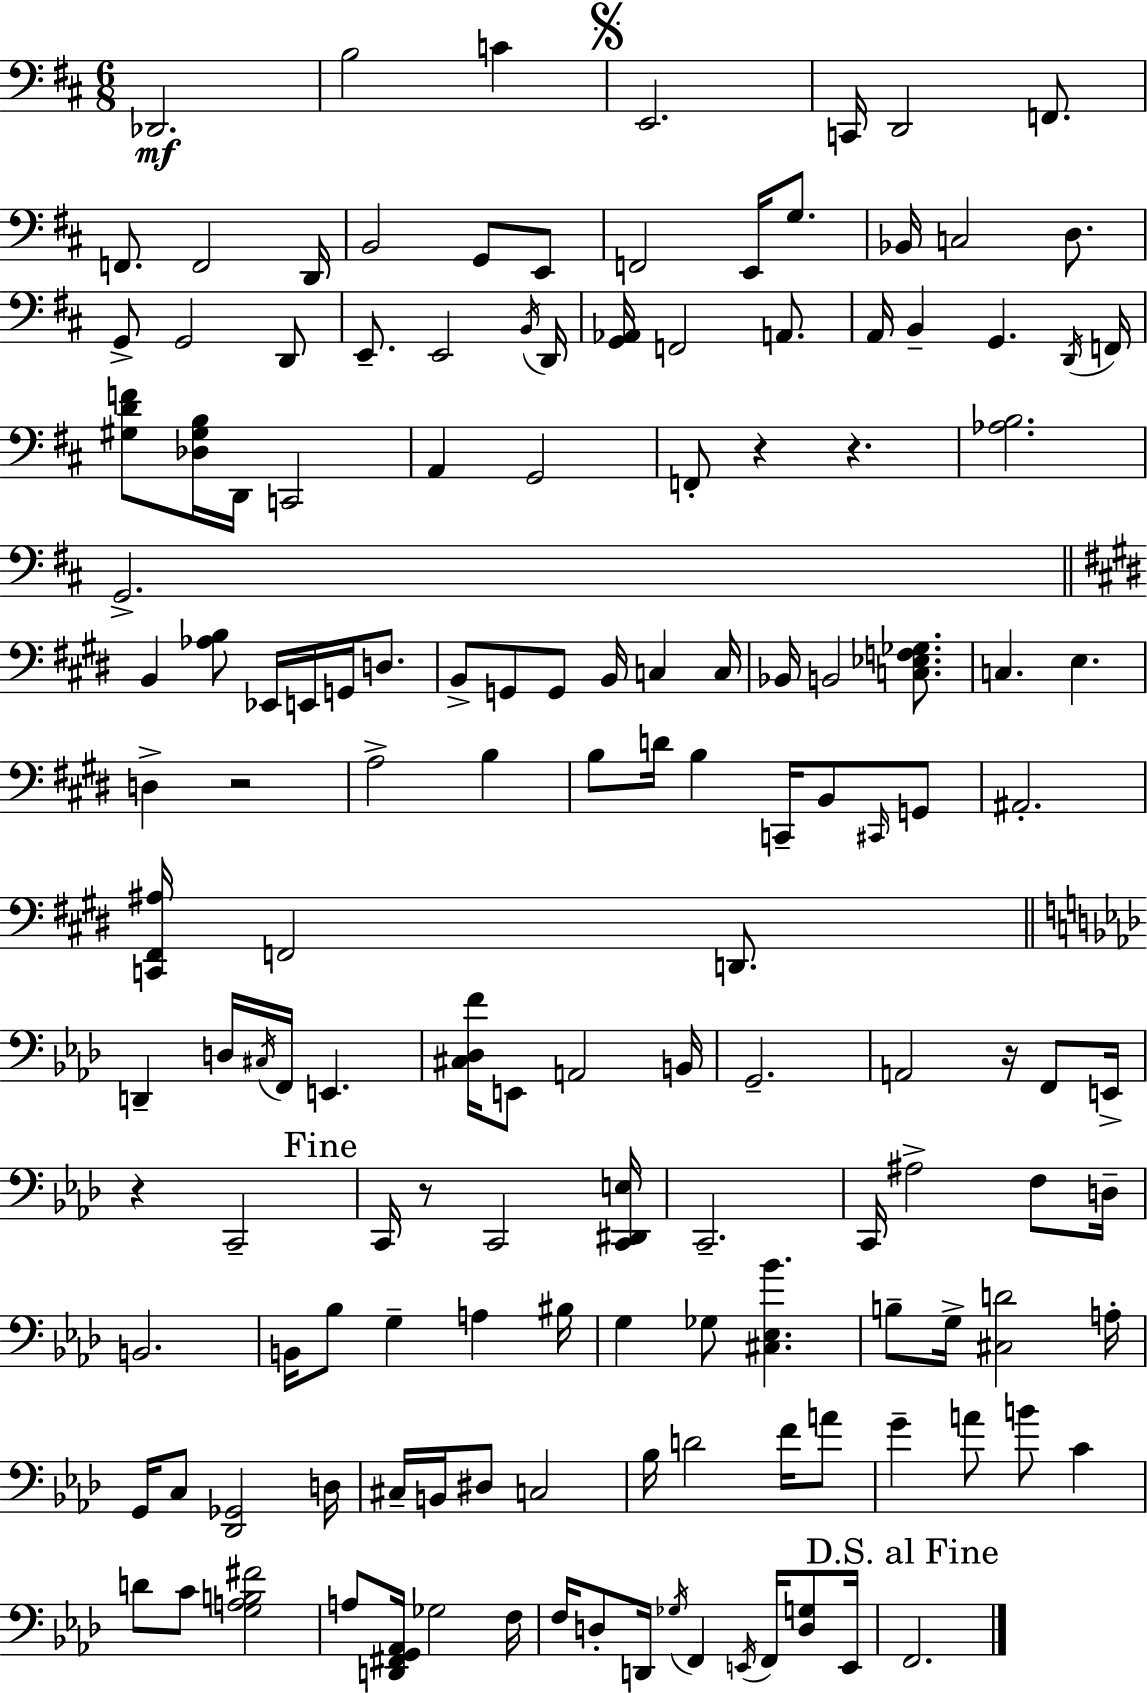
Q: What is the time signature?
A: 6/8